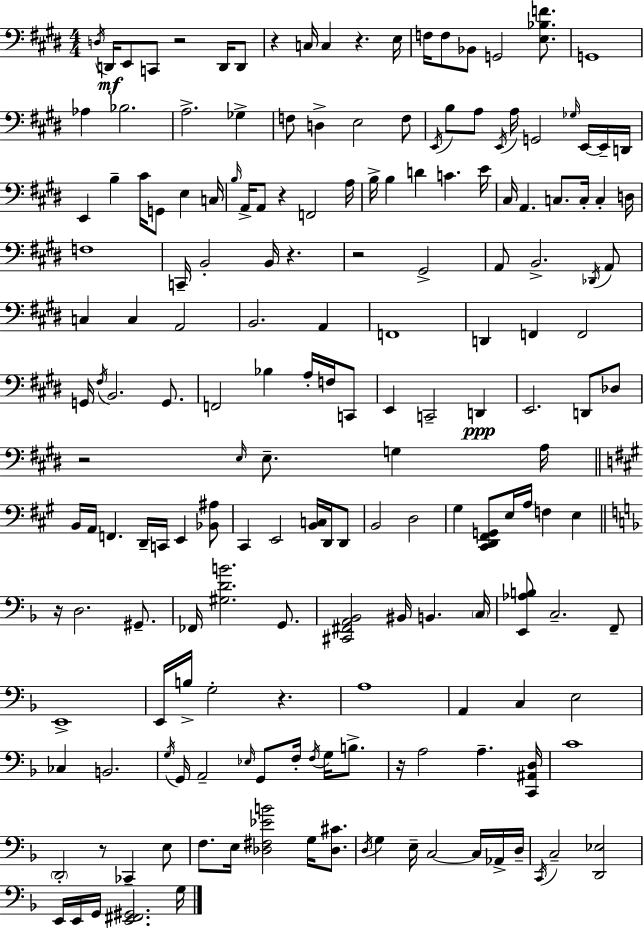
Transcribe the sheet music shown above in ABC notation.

X:1
T:
M:4/4
L:1/8
K:E clef=bass
{/=D,/2} !mf!=D,,/2 E,, =C,, z4 =D,,/2 =D,, | z2 =C,/2 =C,2 z3 E,/2 | =F,/2 =F, _B,, =G,,4 [E,_B,=F]3/2 | =G,,8 |
_A,2 _B,6 | !accent!A,6 !accent!_G,2 | =F, !accent!=D,2 E,4 =F, | {/E,,/2} B, A, {/E,,/2} A,/2 =G,,4 {_G,/2} E,,/2- !tenuto!E,,/2 =D,,/2 |
E,,2 !tenuto!B,2 C/2 =G,, E,2 =C,/2 | {B,/2} !accent!A,,/2 A,, z2 =F,,4 A,/2 | !accent!B,/2 B,2 =D2 =C3 E/2 | C,/2 A,,3 =C,3/2 .=C,/2 .=C,2 =D,/2 |
=F,8 | !tenuto!=C,,/2 .B,,4 B,,/2 z3 | z4 !accent!G,,4 | A,, !accent!B,,6 {/_D,,/2} A,, |
=C,2 =C,2 A,,4 | B,,6 A,,2 | =F,,8 | =D,,2 =F,,2 =F,,4 |
=G,,/2 {/F,/2} B,,6 =G,,3/2 | =F,,4 _B,2 .A,/2 =F,/2 =C,, | E,,2 !tenuto!=C,,4 !ppp!=D,,2 | E,,6 =D,, _D, |
z4 {E,/2} !tenuto!E,3/2 =G,2 A,/2 ||
K:A clef=bass
B,,/2 A,,/2 =F,,3 !tenuto!D,,/2 =C,,/2 E,,2 [_B,,^A,] | C,,2 E,,4 [B,,=C,]/2 D,,/2 D,, | B,,4 D,4 | G,2 [C,,D,,F,,=G,,] E,/2 A,/2 =F,2 E,2 ||
K:Dm clef=bass
z/2 D,6 !tenuto!^G,,3/2 | _F,,/2 [^G,D=B]6 =G,,3/2 | [^C,,^F,,A,,B,,]4 ^B,,/2 =B,,3 =C,/2 | [E,,_A,=B,] !tenuto!C,6 !tenuto!F,, |
!accent!E,,8 | E,,/2 !accent!=B,/2 .G,4 z3 | A,8 | A,,2 C,2 E,4 |
_C,2 =B,,6 | {/G,/2} G,,/2 !tenuto!A,,4 {_E,/2} G,, .F,/2 {/F,/2} G,/2 !accent!=B,3/2 | z/2 A,4 !tenuto!A,3 [C,,^A,,D,]/2 | C8 |
.D,,4 z !tenuto!_C,,2 E, | F,3/2 E,/2 [_D,^F,_E=B]4 G,/2 [_D,^C]3/2 | {/D,/2} G,2 !tenuto!E,/2 C,4- C,/2 !accent!_A,,/2 !tenuto!D,/2 | {/C,,/2} !tenuto!C,4 [D,,_E,]4 |
E,,/2 E,,/2 G,,/2 [E,,^F,,^G,,]6 =G,/2 |]